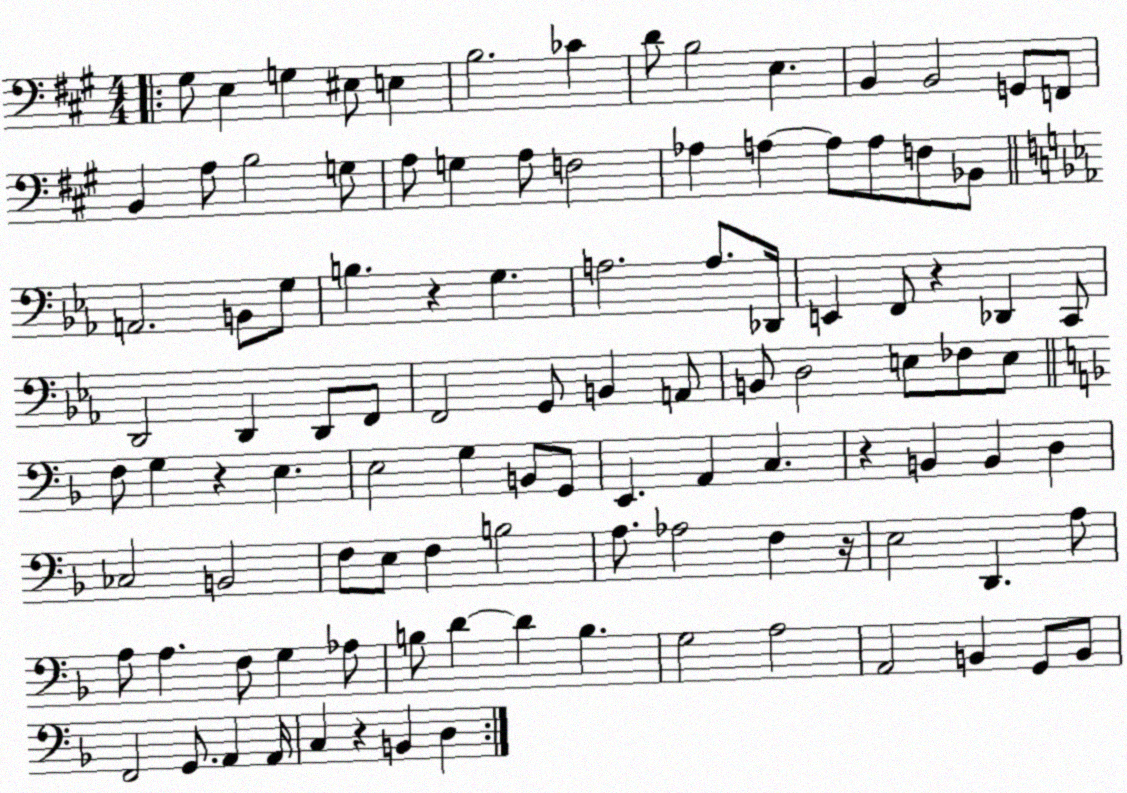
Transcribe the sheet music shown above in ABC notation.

X:1
T:
M:4/4
L:1/8
K:A clef=bass
|: G, E,2 =G,2 ^E, =E,2 | B,6 _C2 | D B,4 E,3 | B,,2 B,,4 =G,, =F,, |
B,,2 A, B,4 =G, | A, =G,2 A, =F,4 | _A,2 =A,2- =A, =A, =F, _B,, ||
K:Cm clef=bass
=A,,6 =B,, G, | =B,3 z2 G,3 | =A,6 =A,3/2 _D,,/2 | =E,,2 F,, z2 _D,,2 C,, |
D,,4 D,,2 D,, F,, | F,,4 G,, =B,,2 =A,, | =B,, D,4 =E, _F, =E, ||
K:F clef=bass
F, G,2 z2 E,3 | E,4 G,2 =B,, G,, | E,,3 A,,2 C,3 | z2 =B,,2 =B,,2 D,2 |
_C,4 =B,,4 | F, E, F,2 =B,4 | A,3/2 _A,4 F,2 z/2 | E,4 D,,3 A, |
A, A,3 F, G,2 _A, | =B, D2- D2 =B,3 | G,4 A,4 | A,,4 =B,,2 G,, =B,, |
F,,4 G,,3/2 A,,2 A,,/2 | C,2 z2 =B,,2 D,2 :|